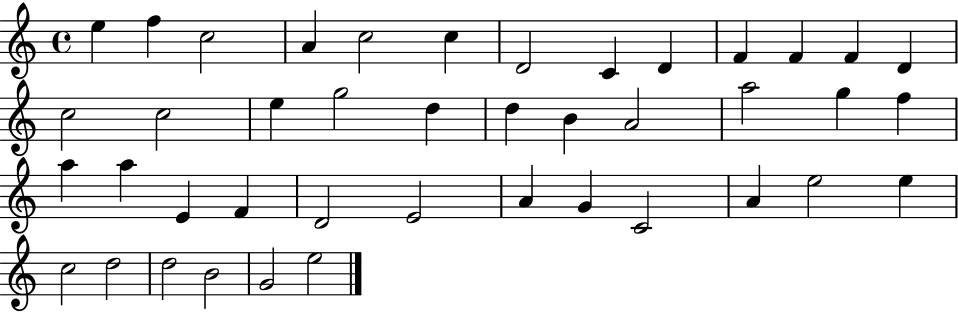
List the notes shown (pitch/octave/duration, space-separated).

E5/q F5/q C5/h A4/q C5/h C5/q D4/h C4/q D4/q F4/q F4/q F4/q D4/q C5/h C5/h E5/q G5/h D5/q D5/q B4/q A4/h A5/h G5/q F5/q A5/q A5/q E4/q F4/q D4/h E4/h A4/q G4/q C4/h A4/q E5/h E5/q C5/h D5/h D5/h B4/h G4/h E5/h